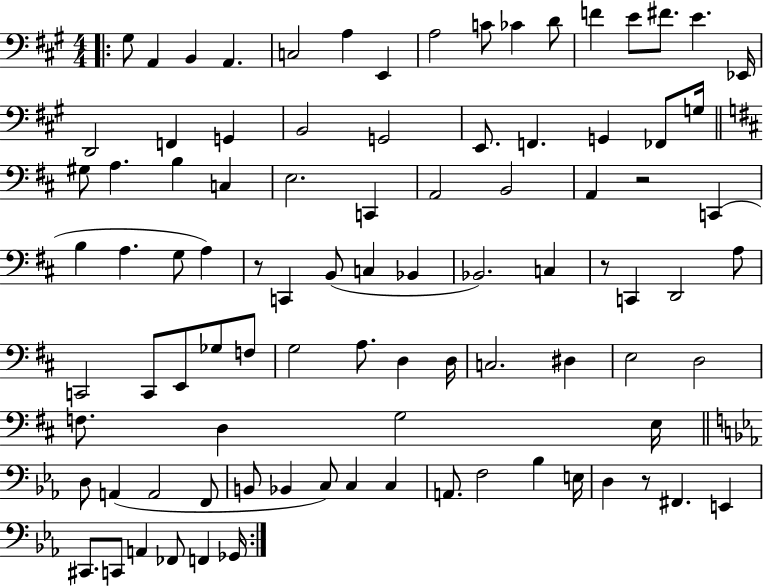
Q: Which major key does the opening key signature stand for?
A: A major